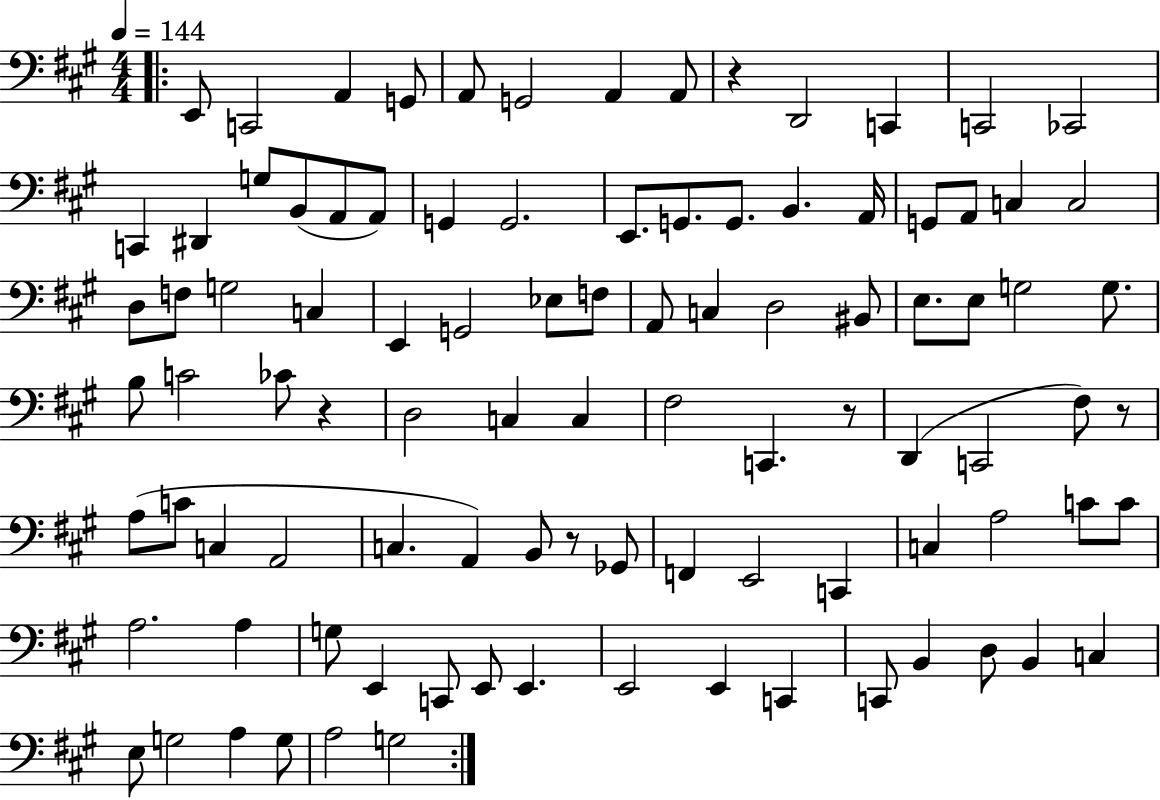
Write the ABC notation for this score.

X:1
T:
M:4/4
L:1/8
Q:1/4=144
K:A clef=bass
|: E,, =C,,4 A,,2 =G,, | A,, =G,,4 A,,2 A,, | z2 D,,4 =C,,2 | =C,,4 _C,,4 |
=C,,2 ^D,,2 =G, (B,, A,, A,,) | =G,,2 =G,,6 | E,,3/2 =G,,3/2 =G,,3/2 B,,3 A,,/2 | =G,, A,, =C,2 =C,4 |
D, =F, =G,4 =C,2 | E,,2 =G,,4 _E, =F, | A,, =C,2 D,4 ^B,, | E,3/2 E, =G,4 =G,3/2 |
B, =C4 _C z2 | D,4 =C,2 =C,2 | F,4 =C,,3 z | (D,,2 =C,,4 F,) z |
(A, =C =C,2 A,,4 | =C,3 A,,2) B,, z _G,, | =F,,2 E,,4 =C,,2 | =C,2 A,4 =C =C |
A,6 A,2 | =G, E,,2 =C,, E,, E,,3 | E,,4 E,,2 =C,,2 | =C,, B,,2 D, B,,2 =C,2 |
E, =G,4 A,2 =G, | A,4 =G,4 :|